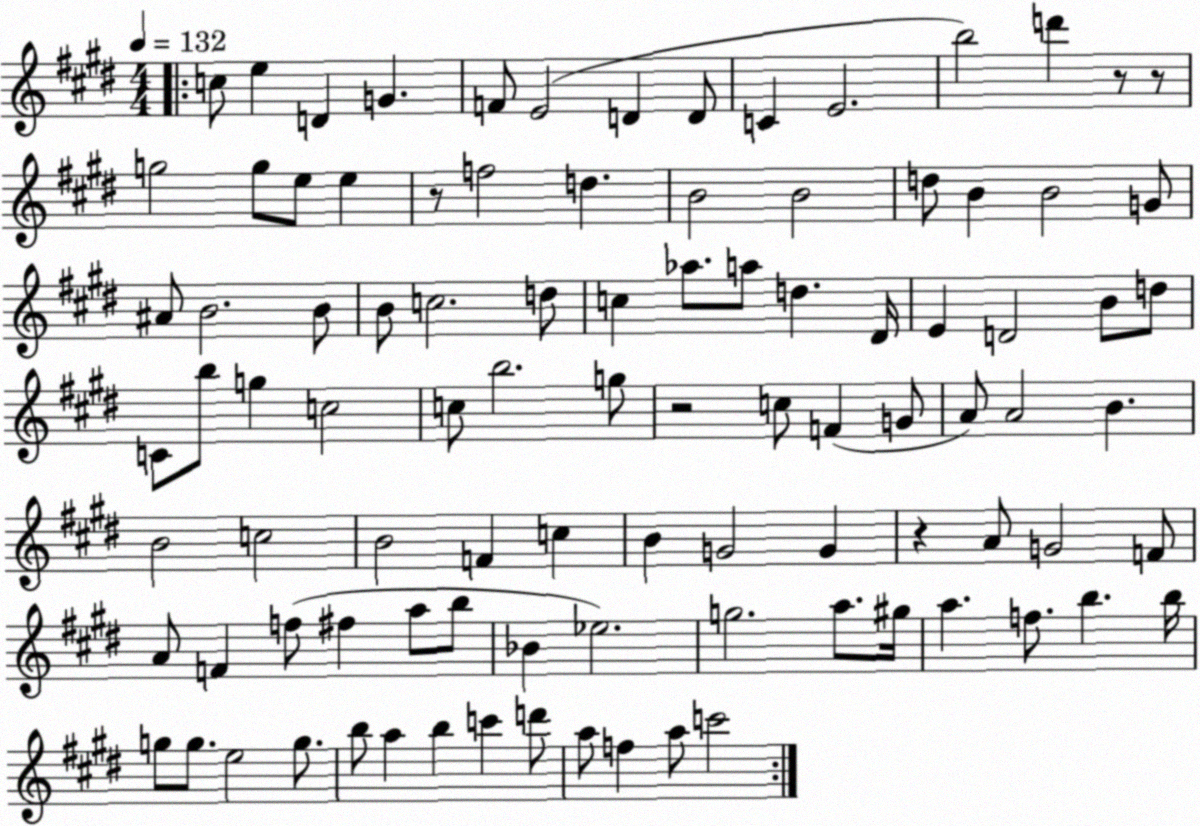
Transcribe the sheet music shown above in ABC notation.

X:1
T:
M:4/4
L:1/8
Q:1/4=132
K:E
|: =c e2 =D2 =G3 | =F (E4 =D2 =D | =C2 E6 | b4) =d'2 z z |
=g4 =g e e2 | z =f4 =d3 | B4 B4 | =d B2 B4 =G |
^A B6 B | B =c6 =d | =c2 _a3/2 =a =d3 ^D/2 | E2 =D4 B =d |
=C b =g2 =c4 | =c b6 =g | z4 =c (=F2 =G | A) A4 B3 |
B4 =c4 | B4 =F2 =c2 | B2 =G4 =G2 | z2 A =G4 =F |
A =F2 (=f ^f2 a b | _B2 _e6) | =g6 a3/2 ^g/2 | a3 =f3/2 b3 b/2 |
=g =g3/2 e4 =g3/2 | b a2 b2 =c'2 =d' | a =f2 a =c'4 :|